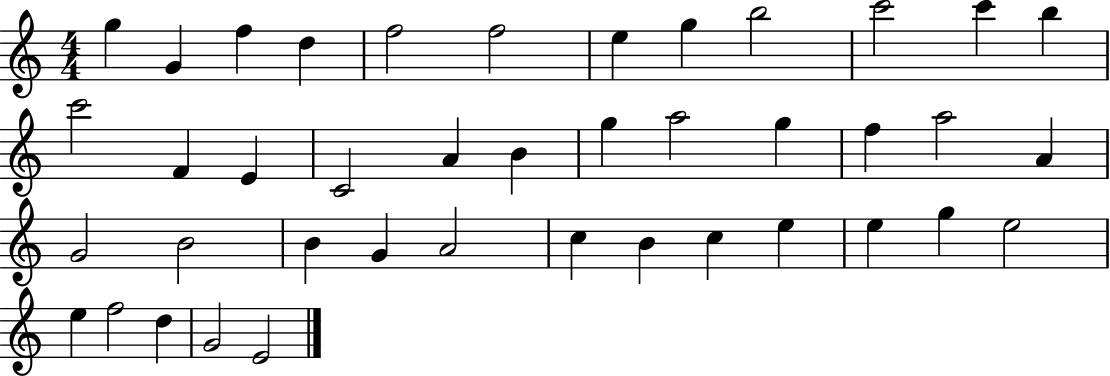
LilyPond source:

{
  \clef treble
  \numericTimeSignature
  \time 4/4
  \key c \major
  g''4 g'4 f''4 d''4 | f''2 f''2 | e''4 g''4 b''2 | c'''2 c'''4 b''4 | \break c'''2 f'4 e'4 | c'2 a'4 b'4 | g''4 a''2 g''4 | f''4 a''2 a'4 | \break g'2 b'2 | b'4 g'4 a'2 | c''4 b'4 c''4 e''4 | e''4 g''4 e''2 | \break e''4 f''2 d''4 | g'2 e'2 | \bar "|."
}